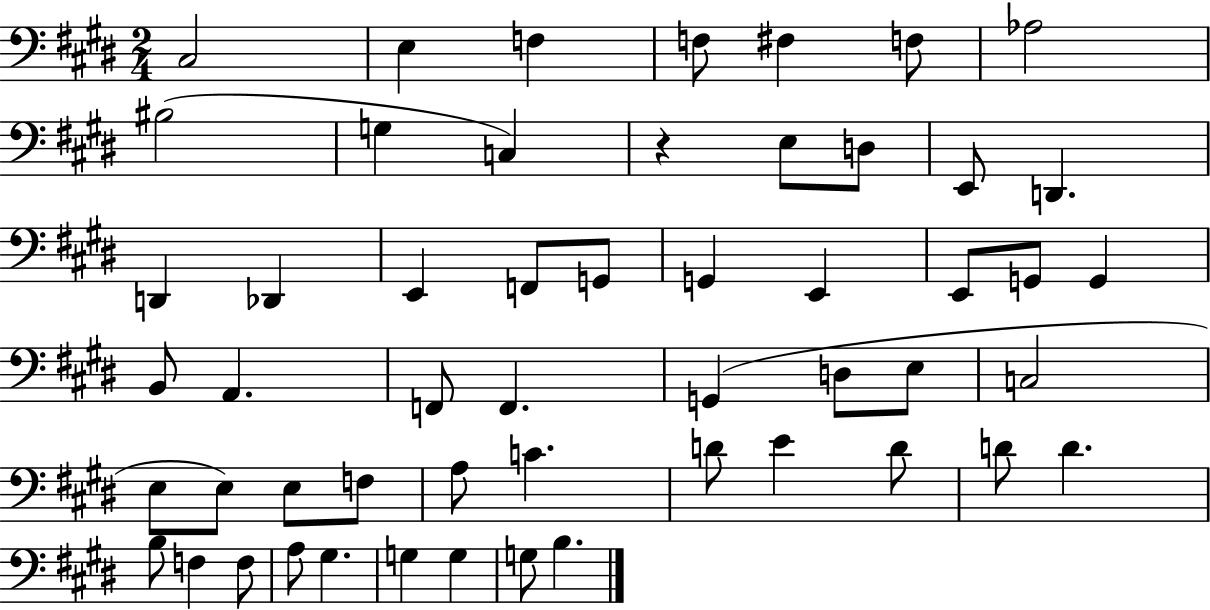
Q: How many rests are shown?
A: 1